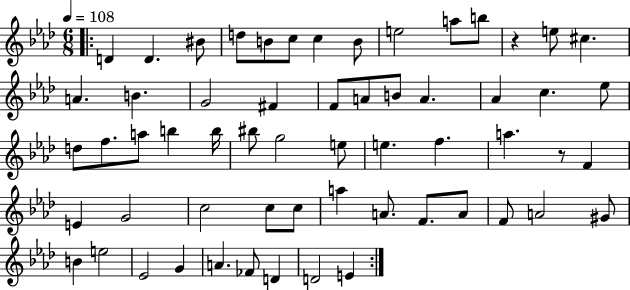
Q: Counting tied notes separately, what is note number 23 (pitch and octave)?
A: C5